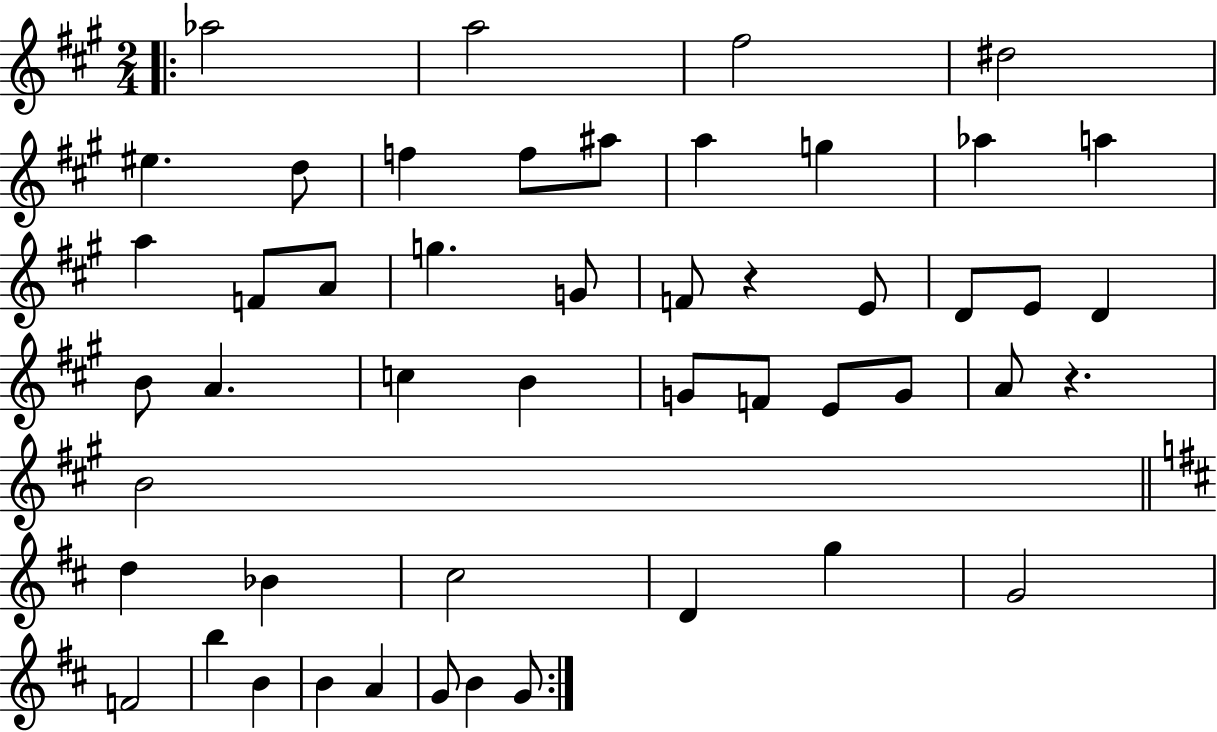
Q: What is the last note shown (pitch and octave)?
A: G4